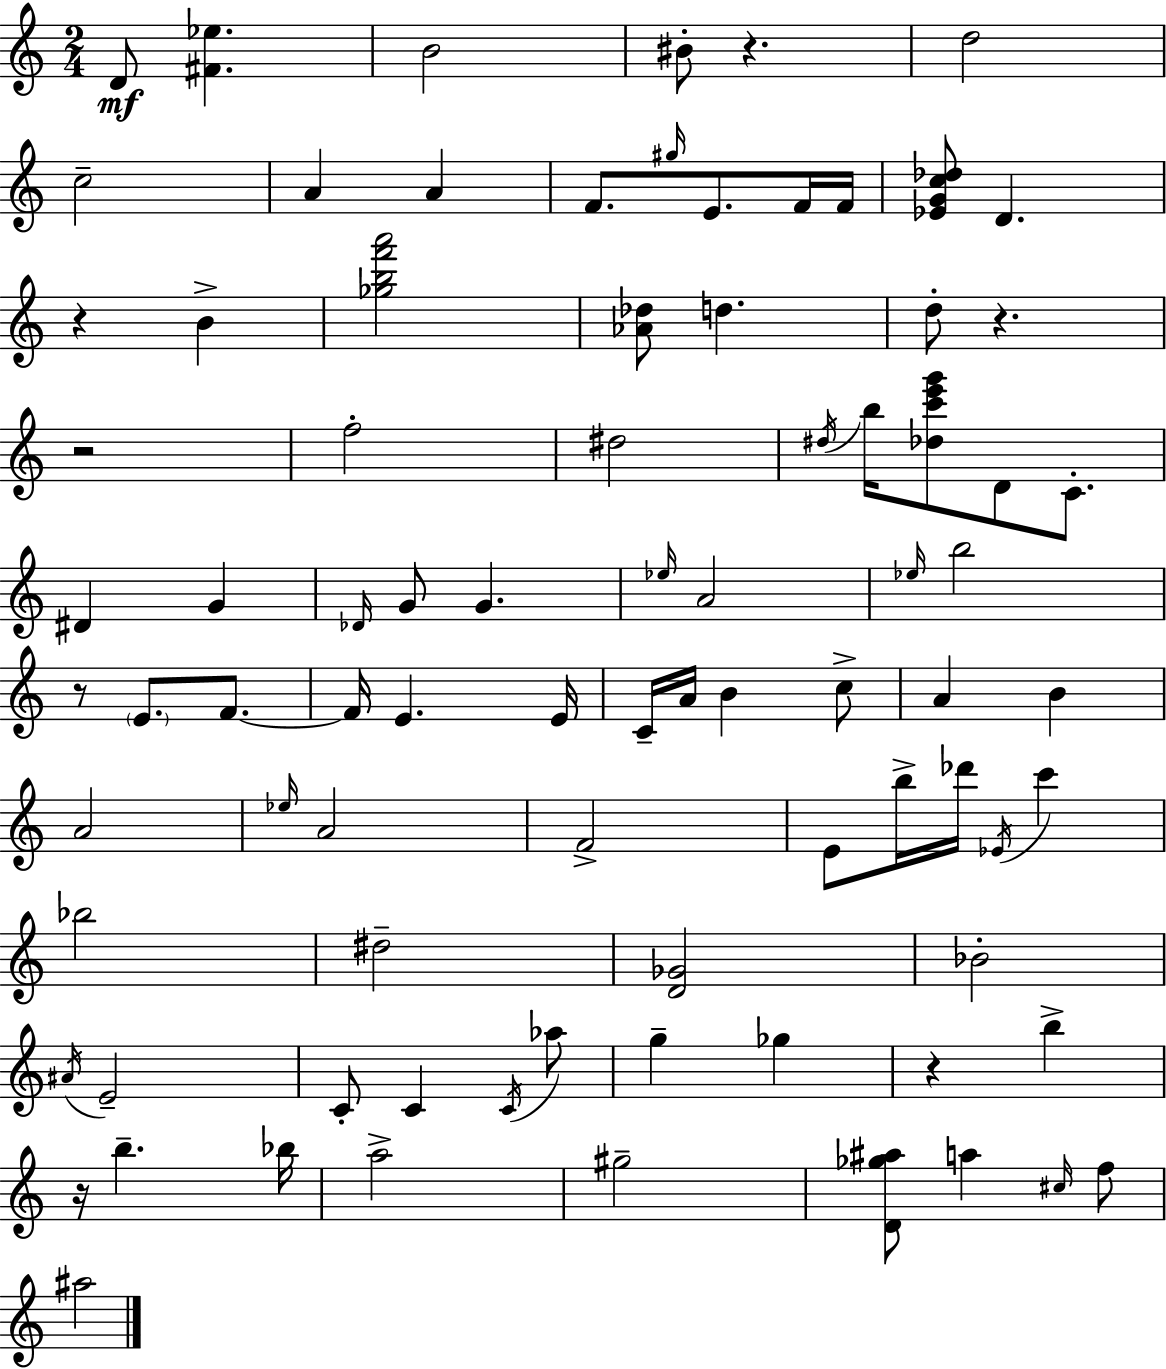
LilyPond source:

{
  \clef treble
  \numericTimeSignature
  \time 2/4
  \key a \minor
  d'8\mf <fis' ees''>4. | b'2 | bis'8-. r4. | d''2 | \break c''2-- | a'4 a'4 | f'8. \grace { gis''16 } e'8. f'16 f'16 | <ees' g' c'' des''>8 d'4. | \break r4 b'4-> | <ges'' b'' f''' a'''>2 | <aes' des''>8 d''4. | d''8-. r4. | \break r2 | f''2-. | dis''2 | \acciaccatura { dis''16 } b''16 <des'' c''' e''' g'''>8 d'8 c'8.-. | \break dis'4 g'4 | \grace { des'16 } g'8 g'4. | \grace { ees''16 } a'2 | \grace { ees''16 } b''2 | \break r8 \parenthesize e'8. f'8.~ | f'16 e'4. e'16 | c'16-- a'16 b'4 c''8-> | a'4 b'4 | \break a'2 | \grace { ees''16 } a'2 | f'2-> | e'8 b''16-> des'''16 \acciaccatura { ees'16 } c'''4 | \break bes''2 | dis''2-- | <d' ges'>2 | bes'2-. | \break \acciaccatura { ais'16 } e'2-- | c'8-. c'4 \acciaccatura { c'16 } aes''8 | g''4-- ges''4 | r4 b''4-> | \break r16 b''4.-- bes''16 | a''2-> | gis''2-- | <d' ges'' ais''>8 a''4 \grace { cis''16 } f''8 | \break ais''2 | \bar "|."
}